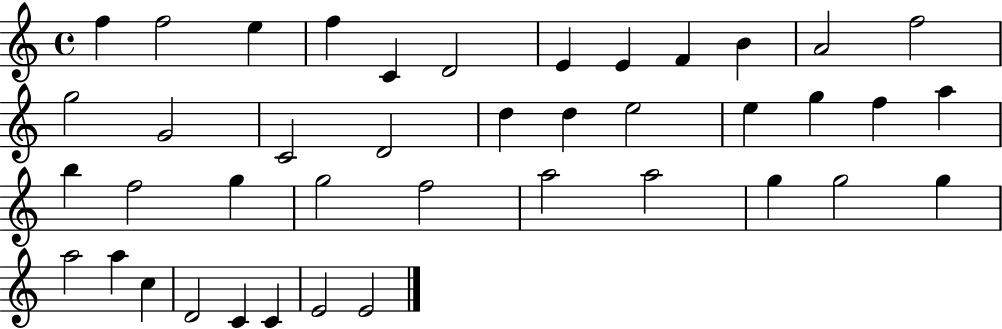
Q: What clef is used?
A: treble